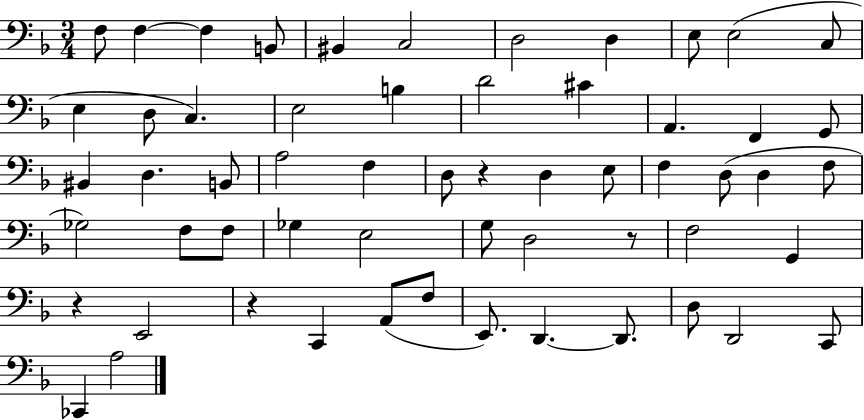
{
  \clef bass
  \numericTimeSignature
  \time 3/4
  \key f \major
  f8 f4~ f4 b,8 | bis,4 c2 | d2 d4 | e8 e2( c8 | \break e4 d8 c4.) | e2 b4 | d'2 cis'4 | a,4. f,4 g,8 | \break bis,4 d4. b,8 | a2 f4 | d8 r4 d4 e8 | f4 d8( d4 f8 | \break ges2) f8 f8 | ges4 e2 | g8 d2 r8 | f2 g,4 | \break r4 e,2 | r4 c,4 a,8( f8 | e,8.) d,4.~ d,8. | d8 d,2 c,8 | \break ces,4 a2 | \bar "|."
}